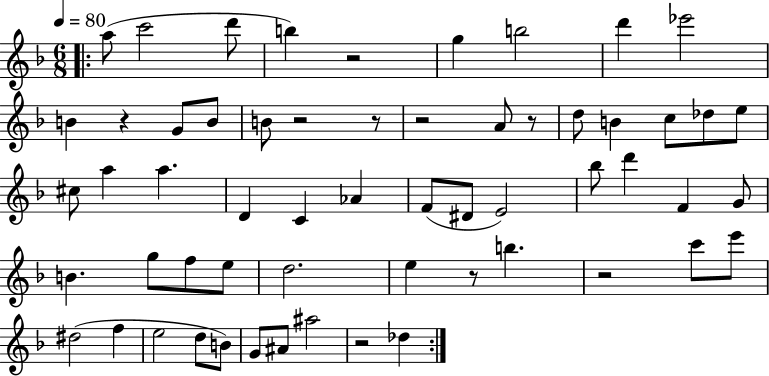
X:1
T:
M:6/8
L:1/8
Q:1/4=80
K:F
|: (a c'4 d' | =b2) z4 | g2 =b4 | d'2 _e'4 |
=B2 z2 G =B | =B z4 z | z4 A z | d =B2 c _d e |
^c a2 a3 | D2 C2 _A2 | (F ^D E4) | b d'2 F2 G |
=B3 g f e | d6 | e2 z =b3 | z4 c' e' |
(^d4 f2 | e4 d =B) | G ^A ^a4 | z4 _d2 :|